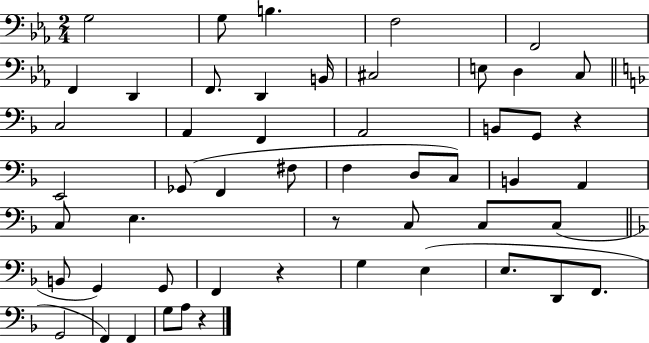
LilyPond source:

{
  \clef bass
  \numericTimeSignature
  \time 2/4
  \key ees \major
  g2 | g8 b4. | f2 | f,2 | \break f,4 d,4 | f,8. d,4 b,16 | cis2 | e8 d4 c8 | \break \bar "||" \break \key f \major c2 | a,4 f,4 | a,2 | b,8 g,8 r4 | \break e,2 | ges,8( f,4 fis8 | f4 d8 c8) | b,4 a,4 | \break c8 e4. | r8 c8 c8 c8( | \bar "||" \break \key d \minor b,8 g,4) g,8 | f,4 r4 | g4 e4( | e8. d,8 f,8. | \break g,2 | f,4) f,4 | g8 a8 r4 | \bar "|."
}